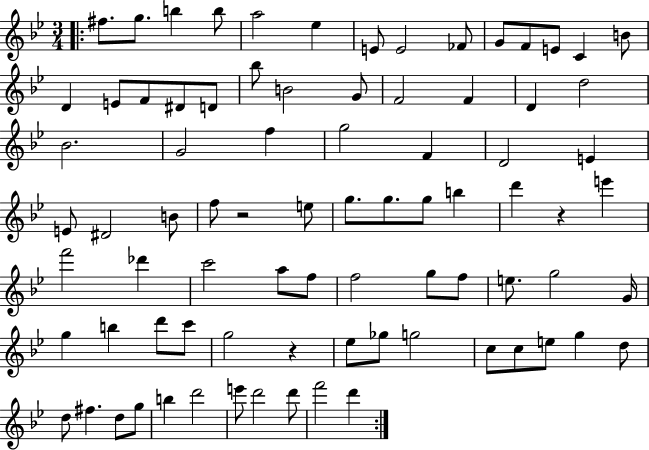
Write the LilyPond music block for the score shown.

{
  \clef treble
  \numericTimeSignature
  \time 3/4
  \key bes \major
  \repeat volta 2 { \bar ".|:" fis''8. g''8. b''4 b''8 | a''2 ees''4 | e'8 e'2 fes'8 | g'8 f'8 e'8 c'4 b'8 | \break d'4 e'8 f'8 dis'8 d'8 | bes''8 b'2 g'8 | f'2 f'4 | d'4 d''2 | \break bes'2. | g'2 f''4 | g''2 f'4 | d'2 e'4 | \break e'8 dis'2 b'8 | f''8 r2 e''8 | g''8. g''8. g''8 b''4 | d'''4 r4 e'''4 | \break f'''2 des'''4 | c'''2 a''8 f''8 | f''2 g''8 f''8 | e''8. g''2 g'16 | \break g''4 b''4 d'''8 c'''8 | g''2 r4 | ees''8 ges''8 g''2 | c''8 c''8 e''8 g''4 d''8 | \break d''8 fis''4. d''8 g''8 | b''4 d'''2 | e'''8 d'''2 d'''8 | f'''2 d'''4 | \break }
}